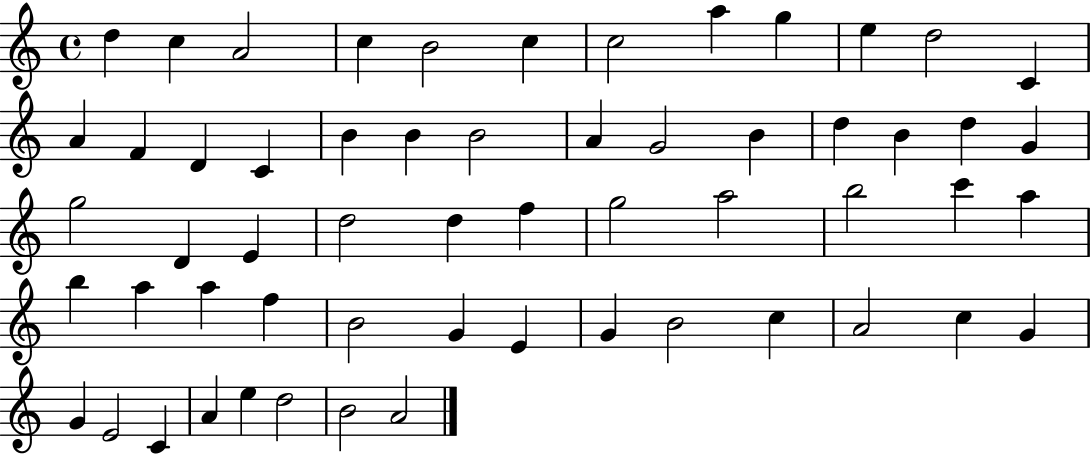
{
  \clef treble
  \time 4/4
  \defaultTimeSignature
  \key c \major
  d''4 c''4 a'2 | c''4 b'2 c''4 | c''2 a''4 g''4 | e''4 d''2 c'4 | \break a'4 f'4 d'4 c'4 | b'4 b'4 b'2 | a'4 g'2 b'4 | d''4 b'4 d''4 g'4 | \break g''2 d'4 e'4 | d''2 d''4 f''4 | g''2 a''2 | b''2 c'''4 a''4 | \break b''4 a''4 a''4 f''4 | b'2 g'4 e'4 | g'4 b'2 c''4 | a'2 c''4 g'4 | \break g'4 e'2 c'4 | a'4 e''4 d''2 | b'2 a'2 | \bar "|."
}